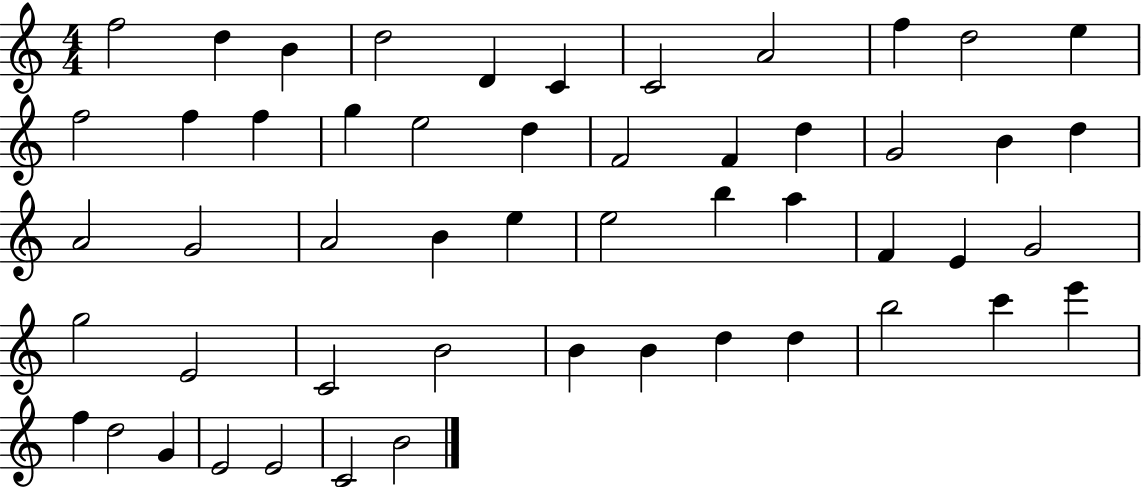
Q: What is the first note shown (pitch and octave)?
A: F5